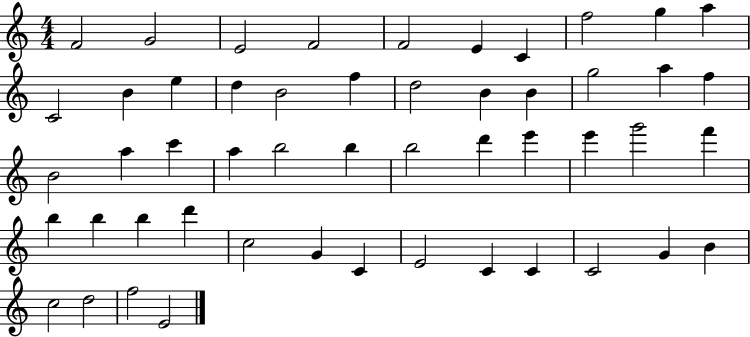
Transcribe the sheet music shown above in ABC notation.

X:1
T:
M:4/4
L:1/8
K:C
F4 G4 | E4 F4 | F4 E2 C2 | f4 g2 a2 |
C4 B2 e2 | d2 B4 f2 | d4 B2 B2 | g4 a2 f2 |
B4 a2 c'2 | a2 b4 b2 | b4 d'2 e'2 | e'2 g'4 f'2 |
b2 b2 b2 d'2 | c4 G2 C2 | E4 C2 C2 | C4 G2 B2 |
c4 d4 | f4 E4 |]